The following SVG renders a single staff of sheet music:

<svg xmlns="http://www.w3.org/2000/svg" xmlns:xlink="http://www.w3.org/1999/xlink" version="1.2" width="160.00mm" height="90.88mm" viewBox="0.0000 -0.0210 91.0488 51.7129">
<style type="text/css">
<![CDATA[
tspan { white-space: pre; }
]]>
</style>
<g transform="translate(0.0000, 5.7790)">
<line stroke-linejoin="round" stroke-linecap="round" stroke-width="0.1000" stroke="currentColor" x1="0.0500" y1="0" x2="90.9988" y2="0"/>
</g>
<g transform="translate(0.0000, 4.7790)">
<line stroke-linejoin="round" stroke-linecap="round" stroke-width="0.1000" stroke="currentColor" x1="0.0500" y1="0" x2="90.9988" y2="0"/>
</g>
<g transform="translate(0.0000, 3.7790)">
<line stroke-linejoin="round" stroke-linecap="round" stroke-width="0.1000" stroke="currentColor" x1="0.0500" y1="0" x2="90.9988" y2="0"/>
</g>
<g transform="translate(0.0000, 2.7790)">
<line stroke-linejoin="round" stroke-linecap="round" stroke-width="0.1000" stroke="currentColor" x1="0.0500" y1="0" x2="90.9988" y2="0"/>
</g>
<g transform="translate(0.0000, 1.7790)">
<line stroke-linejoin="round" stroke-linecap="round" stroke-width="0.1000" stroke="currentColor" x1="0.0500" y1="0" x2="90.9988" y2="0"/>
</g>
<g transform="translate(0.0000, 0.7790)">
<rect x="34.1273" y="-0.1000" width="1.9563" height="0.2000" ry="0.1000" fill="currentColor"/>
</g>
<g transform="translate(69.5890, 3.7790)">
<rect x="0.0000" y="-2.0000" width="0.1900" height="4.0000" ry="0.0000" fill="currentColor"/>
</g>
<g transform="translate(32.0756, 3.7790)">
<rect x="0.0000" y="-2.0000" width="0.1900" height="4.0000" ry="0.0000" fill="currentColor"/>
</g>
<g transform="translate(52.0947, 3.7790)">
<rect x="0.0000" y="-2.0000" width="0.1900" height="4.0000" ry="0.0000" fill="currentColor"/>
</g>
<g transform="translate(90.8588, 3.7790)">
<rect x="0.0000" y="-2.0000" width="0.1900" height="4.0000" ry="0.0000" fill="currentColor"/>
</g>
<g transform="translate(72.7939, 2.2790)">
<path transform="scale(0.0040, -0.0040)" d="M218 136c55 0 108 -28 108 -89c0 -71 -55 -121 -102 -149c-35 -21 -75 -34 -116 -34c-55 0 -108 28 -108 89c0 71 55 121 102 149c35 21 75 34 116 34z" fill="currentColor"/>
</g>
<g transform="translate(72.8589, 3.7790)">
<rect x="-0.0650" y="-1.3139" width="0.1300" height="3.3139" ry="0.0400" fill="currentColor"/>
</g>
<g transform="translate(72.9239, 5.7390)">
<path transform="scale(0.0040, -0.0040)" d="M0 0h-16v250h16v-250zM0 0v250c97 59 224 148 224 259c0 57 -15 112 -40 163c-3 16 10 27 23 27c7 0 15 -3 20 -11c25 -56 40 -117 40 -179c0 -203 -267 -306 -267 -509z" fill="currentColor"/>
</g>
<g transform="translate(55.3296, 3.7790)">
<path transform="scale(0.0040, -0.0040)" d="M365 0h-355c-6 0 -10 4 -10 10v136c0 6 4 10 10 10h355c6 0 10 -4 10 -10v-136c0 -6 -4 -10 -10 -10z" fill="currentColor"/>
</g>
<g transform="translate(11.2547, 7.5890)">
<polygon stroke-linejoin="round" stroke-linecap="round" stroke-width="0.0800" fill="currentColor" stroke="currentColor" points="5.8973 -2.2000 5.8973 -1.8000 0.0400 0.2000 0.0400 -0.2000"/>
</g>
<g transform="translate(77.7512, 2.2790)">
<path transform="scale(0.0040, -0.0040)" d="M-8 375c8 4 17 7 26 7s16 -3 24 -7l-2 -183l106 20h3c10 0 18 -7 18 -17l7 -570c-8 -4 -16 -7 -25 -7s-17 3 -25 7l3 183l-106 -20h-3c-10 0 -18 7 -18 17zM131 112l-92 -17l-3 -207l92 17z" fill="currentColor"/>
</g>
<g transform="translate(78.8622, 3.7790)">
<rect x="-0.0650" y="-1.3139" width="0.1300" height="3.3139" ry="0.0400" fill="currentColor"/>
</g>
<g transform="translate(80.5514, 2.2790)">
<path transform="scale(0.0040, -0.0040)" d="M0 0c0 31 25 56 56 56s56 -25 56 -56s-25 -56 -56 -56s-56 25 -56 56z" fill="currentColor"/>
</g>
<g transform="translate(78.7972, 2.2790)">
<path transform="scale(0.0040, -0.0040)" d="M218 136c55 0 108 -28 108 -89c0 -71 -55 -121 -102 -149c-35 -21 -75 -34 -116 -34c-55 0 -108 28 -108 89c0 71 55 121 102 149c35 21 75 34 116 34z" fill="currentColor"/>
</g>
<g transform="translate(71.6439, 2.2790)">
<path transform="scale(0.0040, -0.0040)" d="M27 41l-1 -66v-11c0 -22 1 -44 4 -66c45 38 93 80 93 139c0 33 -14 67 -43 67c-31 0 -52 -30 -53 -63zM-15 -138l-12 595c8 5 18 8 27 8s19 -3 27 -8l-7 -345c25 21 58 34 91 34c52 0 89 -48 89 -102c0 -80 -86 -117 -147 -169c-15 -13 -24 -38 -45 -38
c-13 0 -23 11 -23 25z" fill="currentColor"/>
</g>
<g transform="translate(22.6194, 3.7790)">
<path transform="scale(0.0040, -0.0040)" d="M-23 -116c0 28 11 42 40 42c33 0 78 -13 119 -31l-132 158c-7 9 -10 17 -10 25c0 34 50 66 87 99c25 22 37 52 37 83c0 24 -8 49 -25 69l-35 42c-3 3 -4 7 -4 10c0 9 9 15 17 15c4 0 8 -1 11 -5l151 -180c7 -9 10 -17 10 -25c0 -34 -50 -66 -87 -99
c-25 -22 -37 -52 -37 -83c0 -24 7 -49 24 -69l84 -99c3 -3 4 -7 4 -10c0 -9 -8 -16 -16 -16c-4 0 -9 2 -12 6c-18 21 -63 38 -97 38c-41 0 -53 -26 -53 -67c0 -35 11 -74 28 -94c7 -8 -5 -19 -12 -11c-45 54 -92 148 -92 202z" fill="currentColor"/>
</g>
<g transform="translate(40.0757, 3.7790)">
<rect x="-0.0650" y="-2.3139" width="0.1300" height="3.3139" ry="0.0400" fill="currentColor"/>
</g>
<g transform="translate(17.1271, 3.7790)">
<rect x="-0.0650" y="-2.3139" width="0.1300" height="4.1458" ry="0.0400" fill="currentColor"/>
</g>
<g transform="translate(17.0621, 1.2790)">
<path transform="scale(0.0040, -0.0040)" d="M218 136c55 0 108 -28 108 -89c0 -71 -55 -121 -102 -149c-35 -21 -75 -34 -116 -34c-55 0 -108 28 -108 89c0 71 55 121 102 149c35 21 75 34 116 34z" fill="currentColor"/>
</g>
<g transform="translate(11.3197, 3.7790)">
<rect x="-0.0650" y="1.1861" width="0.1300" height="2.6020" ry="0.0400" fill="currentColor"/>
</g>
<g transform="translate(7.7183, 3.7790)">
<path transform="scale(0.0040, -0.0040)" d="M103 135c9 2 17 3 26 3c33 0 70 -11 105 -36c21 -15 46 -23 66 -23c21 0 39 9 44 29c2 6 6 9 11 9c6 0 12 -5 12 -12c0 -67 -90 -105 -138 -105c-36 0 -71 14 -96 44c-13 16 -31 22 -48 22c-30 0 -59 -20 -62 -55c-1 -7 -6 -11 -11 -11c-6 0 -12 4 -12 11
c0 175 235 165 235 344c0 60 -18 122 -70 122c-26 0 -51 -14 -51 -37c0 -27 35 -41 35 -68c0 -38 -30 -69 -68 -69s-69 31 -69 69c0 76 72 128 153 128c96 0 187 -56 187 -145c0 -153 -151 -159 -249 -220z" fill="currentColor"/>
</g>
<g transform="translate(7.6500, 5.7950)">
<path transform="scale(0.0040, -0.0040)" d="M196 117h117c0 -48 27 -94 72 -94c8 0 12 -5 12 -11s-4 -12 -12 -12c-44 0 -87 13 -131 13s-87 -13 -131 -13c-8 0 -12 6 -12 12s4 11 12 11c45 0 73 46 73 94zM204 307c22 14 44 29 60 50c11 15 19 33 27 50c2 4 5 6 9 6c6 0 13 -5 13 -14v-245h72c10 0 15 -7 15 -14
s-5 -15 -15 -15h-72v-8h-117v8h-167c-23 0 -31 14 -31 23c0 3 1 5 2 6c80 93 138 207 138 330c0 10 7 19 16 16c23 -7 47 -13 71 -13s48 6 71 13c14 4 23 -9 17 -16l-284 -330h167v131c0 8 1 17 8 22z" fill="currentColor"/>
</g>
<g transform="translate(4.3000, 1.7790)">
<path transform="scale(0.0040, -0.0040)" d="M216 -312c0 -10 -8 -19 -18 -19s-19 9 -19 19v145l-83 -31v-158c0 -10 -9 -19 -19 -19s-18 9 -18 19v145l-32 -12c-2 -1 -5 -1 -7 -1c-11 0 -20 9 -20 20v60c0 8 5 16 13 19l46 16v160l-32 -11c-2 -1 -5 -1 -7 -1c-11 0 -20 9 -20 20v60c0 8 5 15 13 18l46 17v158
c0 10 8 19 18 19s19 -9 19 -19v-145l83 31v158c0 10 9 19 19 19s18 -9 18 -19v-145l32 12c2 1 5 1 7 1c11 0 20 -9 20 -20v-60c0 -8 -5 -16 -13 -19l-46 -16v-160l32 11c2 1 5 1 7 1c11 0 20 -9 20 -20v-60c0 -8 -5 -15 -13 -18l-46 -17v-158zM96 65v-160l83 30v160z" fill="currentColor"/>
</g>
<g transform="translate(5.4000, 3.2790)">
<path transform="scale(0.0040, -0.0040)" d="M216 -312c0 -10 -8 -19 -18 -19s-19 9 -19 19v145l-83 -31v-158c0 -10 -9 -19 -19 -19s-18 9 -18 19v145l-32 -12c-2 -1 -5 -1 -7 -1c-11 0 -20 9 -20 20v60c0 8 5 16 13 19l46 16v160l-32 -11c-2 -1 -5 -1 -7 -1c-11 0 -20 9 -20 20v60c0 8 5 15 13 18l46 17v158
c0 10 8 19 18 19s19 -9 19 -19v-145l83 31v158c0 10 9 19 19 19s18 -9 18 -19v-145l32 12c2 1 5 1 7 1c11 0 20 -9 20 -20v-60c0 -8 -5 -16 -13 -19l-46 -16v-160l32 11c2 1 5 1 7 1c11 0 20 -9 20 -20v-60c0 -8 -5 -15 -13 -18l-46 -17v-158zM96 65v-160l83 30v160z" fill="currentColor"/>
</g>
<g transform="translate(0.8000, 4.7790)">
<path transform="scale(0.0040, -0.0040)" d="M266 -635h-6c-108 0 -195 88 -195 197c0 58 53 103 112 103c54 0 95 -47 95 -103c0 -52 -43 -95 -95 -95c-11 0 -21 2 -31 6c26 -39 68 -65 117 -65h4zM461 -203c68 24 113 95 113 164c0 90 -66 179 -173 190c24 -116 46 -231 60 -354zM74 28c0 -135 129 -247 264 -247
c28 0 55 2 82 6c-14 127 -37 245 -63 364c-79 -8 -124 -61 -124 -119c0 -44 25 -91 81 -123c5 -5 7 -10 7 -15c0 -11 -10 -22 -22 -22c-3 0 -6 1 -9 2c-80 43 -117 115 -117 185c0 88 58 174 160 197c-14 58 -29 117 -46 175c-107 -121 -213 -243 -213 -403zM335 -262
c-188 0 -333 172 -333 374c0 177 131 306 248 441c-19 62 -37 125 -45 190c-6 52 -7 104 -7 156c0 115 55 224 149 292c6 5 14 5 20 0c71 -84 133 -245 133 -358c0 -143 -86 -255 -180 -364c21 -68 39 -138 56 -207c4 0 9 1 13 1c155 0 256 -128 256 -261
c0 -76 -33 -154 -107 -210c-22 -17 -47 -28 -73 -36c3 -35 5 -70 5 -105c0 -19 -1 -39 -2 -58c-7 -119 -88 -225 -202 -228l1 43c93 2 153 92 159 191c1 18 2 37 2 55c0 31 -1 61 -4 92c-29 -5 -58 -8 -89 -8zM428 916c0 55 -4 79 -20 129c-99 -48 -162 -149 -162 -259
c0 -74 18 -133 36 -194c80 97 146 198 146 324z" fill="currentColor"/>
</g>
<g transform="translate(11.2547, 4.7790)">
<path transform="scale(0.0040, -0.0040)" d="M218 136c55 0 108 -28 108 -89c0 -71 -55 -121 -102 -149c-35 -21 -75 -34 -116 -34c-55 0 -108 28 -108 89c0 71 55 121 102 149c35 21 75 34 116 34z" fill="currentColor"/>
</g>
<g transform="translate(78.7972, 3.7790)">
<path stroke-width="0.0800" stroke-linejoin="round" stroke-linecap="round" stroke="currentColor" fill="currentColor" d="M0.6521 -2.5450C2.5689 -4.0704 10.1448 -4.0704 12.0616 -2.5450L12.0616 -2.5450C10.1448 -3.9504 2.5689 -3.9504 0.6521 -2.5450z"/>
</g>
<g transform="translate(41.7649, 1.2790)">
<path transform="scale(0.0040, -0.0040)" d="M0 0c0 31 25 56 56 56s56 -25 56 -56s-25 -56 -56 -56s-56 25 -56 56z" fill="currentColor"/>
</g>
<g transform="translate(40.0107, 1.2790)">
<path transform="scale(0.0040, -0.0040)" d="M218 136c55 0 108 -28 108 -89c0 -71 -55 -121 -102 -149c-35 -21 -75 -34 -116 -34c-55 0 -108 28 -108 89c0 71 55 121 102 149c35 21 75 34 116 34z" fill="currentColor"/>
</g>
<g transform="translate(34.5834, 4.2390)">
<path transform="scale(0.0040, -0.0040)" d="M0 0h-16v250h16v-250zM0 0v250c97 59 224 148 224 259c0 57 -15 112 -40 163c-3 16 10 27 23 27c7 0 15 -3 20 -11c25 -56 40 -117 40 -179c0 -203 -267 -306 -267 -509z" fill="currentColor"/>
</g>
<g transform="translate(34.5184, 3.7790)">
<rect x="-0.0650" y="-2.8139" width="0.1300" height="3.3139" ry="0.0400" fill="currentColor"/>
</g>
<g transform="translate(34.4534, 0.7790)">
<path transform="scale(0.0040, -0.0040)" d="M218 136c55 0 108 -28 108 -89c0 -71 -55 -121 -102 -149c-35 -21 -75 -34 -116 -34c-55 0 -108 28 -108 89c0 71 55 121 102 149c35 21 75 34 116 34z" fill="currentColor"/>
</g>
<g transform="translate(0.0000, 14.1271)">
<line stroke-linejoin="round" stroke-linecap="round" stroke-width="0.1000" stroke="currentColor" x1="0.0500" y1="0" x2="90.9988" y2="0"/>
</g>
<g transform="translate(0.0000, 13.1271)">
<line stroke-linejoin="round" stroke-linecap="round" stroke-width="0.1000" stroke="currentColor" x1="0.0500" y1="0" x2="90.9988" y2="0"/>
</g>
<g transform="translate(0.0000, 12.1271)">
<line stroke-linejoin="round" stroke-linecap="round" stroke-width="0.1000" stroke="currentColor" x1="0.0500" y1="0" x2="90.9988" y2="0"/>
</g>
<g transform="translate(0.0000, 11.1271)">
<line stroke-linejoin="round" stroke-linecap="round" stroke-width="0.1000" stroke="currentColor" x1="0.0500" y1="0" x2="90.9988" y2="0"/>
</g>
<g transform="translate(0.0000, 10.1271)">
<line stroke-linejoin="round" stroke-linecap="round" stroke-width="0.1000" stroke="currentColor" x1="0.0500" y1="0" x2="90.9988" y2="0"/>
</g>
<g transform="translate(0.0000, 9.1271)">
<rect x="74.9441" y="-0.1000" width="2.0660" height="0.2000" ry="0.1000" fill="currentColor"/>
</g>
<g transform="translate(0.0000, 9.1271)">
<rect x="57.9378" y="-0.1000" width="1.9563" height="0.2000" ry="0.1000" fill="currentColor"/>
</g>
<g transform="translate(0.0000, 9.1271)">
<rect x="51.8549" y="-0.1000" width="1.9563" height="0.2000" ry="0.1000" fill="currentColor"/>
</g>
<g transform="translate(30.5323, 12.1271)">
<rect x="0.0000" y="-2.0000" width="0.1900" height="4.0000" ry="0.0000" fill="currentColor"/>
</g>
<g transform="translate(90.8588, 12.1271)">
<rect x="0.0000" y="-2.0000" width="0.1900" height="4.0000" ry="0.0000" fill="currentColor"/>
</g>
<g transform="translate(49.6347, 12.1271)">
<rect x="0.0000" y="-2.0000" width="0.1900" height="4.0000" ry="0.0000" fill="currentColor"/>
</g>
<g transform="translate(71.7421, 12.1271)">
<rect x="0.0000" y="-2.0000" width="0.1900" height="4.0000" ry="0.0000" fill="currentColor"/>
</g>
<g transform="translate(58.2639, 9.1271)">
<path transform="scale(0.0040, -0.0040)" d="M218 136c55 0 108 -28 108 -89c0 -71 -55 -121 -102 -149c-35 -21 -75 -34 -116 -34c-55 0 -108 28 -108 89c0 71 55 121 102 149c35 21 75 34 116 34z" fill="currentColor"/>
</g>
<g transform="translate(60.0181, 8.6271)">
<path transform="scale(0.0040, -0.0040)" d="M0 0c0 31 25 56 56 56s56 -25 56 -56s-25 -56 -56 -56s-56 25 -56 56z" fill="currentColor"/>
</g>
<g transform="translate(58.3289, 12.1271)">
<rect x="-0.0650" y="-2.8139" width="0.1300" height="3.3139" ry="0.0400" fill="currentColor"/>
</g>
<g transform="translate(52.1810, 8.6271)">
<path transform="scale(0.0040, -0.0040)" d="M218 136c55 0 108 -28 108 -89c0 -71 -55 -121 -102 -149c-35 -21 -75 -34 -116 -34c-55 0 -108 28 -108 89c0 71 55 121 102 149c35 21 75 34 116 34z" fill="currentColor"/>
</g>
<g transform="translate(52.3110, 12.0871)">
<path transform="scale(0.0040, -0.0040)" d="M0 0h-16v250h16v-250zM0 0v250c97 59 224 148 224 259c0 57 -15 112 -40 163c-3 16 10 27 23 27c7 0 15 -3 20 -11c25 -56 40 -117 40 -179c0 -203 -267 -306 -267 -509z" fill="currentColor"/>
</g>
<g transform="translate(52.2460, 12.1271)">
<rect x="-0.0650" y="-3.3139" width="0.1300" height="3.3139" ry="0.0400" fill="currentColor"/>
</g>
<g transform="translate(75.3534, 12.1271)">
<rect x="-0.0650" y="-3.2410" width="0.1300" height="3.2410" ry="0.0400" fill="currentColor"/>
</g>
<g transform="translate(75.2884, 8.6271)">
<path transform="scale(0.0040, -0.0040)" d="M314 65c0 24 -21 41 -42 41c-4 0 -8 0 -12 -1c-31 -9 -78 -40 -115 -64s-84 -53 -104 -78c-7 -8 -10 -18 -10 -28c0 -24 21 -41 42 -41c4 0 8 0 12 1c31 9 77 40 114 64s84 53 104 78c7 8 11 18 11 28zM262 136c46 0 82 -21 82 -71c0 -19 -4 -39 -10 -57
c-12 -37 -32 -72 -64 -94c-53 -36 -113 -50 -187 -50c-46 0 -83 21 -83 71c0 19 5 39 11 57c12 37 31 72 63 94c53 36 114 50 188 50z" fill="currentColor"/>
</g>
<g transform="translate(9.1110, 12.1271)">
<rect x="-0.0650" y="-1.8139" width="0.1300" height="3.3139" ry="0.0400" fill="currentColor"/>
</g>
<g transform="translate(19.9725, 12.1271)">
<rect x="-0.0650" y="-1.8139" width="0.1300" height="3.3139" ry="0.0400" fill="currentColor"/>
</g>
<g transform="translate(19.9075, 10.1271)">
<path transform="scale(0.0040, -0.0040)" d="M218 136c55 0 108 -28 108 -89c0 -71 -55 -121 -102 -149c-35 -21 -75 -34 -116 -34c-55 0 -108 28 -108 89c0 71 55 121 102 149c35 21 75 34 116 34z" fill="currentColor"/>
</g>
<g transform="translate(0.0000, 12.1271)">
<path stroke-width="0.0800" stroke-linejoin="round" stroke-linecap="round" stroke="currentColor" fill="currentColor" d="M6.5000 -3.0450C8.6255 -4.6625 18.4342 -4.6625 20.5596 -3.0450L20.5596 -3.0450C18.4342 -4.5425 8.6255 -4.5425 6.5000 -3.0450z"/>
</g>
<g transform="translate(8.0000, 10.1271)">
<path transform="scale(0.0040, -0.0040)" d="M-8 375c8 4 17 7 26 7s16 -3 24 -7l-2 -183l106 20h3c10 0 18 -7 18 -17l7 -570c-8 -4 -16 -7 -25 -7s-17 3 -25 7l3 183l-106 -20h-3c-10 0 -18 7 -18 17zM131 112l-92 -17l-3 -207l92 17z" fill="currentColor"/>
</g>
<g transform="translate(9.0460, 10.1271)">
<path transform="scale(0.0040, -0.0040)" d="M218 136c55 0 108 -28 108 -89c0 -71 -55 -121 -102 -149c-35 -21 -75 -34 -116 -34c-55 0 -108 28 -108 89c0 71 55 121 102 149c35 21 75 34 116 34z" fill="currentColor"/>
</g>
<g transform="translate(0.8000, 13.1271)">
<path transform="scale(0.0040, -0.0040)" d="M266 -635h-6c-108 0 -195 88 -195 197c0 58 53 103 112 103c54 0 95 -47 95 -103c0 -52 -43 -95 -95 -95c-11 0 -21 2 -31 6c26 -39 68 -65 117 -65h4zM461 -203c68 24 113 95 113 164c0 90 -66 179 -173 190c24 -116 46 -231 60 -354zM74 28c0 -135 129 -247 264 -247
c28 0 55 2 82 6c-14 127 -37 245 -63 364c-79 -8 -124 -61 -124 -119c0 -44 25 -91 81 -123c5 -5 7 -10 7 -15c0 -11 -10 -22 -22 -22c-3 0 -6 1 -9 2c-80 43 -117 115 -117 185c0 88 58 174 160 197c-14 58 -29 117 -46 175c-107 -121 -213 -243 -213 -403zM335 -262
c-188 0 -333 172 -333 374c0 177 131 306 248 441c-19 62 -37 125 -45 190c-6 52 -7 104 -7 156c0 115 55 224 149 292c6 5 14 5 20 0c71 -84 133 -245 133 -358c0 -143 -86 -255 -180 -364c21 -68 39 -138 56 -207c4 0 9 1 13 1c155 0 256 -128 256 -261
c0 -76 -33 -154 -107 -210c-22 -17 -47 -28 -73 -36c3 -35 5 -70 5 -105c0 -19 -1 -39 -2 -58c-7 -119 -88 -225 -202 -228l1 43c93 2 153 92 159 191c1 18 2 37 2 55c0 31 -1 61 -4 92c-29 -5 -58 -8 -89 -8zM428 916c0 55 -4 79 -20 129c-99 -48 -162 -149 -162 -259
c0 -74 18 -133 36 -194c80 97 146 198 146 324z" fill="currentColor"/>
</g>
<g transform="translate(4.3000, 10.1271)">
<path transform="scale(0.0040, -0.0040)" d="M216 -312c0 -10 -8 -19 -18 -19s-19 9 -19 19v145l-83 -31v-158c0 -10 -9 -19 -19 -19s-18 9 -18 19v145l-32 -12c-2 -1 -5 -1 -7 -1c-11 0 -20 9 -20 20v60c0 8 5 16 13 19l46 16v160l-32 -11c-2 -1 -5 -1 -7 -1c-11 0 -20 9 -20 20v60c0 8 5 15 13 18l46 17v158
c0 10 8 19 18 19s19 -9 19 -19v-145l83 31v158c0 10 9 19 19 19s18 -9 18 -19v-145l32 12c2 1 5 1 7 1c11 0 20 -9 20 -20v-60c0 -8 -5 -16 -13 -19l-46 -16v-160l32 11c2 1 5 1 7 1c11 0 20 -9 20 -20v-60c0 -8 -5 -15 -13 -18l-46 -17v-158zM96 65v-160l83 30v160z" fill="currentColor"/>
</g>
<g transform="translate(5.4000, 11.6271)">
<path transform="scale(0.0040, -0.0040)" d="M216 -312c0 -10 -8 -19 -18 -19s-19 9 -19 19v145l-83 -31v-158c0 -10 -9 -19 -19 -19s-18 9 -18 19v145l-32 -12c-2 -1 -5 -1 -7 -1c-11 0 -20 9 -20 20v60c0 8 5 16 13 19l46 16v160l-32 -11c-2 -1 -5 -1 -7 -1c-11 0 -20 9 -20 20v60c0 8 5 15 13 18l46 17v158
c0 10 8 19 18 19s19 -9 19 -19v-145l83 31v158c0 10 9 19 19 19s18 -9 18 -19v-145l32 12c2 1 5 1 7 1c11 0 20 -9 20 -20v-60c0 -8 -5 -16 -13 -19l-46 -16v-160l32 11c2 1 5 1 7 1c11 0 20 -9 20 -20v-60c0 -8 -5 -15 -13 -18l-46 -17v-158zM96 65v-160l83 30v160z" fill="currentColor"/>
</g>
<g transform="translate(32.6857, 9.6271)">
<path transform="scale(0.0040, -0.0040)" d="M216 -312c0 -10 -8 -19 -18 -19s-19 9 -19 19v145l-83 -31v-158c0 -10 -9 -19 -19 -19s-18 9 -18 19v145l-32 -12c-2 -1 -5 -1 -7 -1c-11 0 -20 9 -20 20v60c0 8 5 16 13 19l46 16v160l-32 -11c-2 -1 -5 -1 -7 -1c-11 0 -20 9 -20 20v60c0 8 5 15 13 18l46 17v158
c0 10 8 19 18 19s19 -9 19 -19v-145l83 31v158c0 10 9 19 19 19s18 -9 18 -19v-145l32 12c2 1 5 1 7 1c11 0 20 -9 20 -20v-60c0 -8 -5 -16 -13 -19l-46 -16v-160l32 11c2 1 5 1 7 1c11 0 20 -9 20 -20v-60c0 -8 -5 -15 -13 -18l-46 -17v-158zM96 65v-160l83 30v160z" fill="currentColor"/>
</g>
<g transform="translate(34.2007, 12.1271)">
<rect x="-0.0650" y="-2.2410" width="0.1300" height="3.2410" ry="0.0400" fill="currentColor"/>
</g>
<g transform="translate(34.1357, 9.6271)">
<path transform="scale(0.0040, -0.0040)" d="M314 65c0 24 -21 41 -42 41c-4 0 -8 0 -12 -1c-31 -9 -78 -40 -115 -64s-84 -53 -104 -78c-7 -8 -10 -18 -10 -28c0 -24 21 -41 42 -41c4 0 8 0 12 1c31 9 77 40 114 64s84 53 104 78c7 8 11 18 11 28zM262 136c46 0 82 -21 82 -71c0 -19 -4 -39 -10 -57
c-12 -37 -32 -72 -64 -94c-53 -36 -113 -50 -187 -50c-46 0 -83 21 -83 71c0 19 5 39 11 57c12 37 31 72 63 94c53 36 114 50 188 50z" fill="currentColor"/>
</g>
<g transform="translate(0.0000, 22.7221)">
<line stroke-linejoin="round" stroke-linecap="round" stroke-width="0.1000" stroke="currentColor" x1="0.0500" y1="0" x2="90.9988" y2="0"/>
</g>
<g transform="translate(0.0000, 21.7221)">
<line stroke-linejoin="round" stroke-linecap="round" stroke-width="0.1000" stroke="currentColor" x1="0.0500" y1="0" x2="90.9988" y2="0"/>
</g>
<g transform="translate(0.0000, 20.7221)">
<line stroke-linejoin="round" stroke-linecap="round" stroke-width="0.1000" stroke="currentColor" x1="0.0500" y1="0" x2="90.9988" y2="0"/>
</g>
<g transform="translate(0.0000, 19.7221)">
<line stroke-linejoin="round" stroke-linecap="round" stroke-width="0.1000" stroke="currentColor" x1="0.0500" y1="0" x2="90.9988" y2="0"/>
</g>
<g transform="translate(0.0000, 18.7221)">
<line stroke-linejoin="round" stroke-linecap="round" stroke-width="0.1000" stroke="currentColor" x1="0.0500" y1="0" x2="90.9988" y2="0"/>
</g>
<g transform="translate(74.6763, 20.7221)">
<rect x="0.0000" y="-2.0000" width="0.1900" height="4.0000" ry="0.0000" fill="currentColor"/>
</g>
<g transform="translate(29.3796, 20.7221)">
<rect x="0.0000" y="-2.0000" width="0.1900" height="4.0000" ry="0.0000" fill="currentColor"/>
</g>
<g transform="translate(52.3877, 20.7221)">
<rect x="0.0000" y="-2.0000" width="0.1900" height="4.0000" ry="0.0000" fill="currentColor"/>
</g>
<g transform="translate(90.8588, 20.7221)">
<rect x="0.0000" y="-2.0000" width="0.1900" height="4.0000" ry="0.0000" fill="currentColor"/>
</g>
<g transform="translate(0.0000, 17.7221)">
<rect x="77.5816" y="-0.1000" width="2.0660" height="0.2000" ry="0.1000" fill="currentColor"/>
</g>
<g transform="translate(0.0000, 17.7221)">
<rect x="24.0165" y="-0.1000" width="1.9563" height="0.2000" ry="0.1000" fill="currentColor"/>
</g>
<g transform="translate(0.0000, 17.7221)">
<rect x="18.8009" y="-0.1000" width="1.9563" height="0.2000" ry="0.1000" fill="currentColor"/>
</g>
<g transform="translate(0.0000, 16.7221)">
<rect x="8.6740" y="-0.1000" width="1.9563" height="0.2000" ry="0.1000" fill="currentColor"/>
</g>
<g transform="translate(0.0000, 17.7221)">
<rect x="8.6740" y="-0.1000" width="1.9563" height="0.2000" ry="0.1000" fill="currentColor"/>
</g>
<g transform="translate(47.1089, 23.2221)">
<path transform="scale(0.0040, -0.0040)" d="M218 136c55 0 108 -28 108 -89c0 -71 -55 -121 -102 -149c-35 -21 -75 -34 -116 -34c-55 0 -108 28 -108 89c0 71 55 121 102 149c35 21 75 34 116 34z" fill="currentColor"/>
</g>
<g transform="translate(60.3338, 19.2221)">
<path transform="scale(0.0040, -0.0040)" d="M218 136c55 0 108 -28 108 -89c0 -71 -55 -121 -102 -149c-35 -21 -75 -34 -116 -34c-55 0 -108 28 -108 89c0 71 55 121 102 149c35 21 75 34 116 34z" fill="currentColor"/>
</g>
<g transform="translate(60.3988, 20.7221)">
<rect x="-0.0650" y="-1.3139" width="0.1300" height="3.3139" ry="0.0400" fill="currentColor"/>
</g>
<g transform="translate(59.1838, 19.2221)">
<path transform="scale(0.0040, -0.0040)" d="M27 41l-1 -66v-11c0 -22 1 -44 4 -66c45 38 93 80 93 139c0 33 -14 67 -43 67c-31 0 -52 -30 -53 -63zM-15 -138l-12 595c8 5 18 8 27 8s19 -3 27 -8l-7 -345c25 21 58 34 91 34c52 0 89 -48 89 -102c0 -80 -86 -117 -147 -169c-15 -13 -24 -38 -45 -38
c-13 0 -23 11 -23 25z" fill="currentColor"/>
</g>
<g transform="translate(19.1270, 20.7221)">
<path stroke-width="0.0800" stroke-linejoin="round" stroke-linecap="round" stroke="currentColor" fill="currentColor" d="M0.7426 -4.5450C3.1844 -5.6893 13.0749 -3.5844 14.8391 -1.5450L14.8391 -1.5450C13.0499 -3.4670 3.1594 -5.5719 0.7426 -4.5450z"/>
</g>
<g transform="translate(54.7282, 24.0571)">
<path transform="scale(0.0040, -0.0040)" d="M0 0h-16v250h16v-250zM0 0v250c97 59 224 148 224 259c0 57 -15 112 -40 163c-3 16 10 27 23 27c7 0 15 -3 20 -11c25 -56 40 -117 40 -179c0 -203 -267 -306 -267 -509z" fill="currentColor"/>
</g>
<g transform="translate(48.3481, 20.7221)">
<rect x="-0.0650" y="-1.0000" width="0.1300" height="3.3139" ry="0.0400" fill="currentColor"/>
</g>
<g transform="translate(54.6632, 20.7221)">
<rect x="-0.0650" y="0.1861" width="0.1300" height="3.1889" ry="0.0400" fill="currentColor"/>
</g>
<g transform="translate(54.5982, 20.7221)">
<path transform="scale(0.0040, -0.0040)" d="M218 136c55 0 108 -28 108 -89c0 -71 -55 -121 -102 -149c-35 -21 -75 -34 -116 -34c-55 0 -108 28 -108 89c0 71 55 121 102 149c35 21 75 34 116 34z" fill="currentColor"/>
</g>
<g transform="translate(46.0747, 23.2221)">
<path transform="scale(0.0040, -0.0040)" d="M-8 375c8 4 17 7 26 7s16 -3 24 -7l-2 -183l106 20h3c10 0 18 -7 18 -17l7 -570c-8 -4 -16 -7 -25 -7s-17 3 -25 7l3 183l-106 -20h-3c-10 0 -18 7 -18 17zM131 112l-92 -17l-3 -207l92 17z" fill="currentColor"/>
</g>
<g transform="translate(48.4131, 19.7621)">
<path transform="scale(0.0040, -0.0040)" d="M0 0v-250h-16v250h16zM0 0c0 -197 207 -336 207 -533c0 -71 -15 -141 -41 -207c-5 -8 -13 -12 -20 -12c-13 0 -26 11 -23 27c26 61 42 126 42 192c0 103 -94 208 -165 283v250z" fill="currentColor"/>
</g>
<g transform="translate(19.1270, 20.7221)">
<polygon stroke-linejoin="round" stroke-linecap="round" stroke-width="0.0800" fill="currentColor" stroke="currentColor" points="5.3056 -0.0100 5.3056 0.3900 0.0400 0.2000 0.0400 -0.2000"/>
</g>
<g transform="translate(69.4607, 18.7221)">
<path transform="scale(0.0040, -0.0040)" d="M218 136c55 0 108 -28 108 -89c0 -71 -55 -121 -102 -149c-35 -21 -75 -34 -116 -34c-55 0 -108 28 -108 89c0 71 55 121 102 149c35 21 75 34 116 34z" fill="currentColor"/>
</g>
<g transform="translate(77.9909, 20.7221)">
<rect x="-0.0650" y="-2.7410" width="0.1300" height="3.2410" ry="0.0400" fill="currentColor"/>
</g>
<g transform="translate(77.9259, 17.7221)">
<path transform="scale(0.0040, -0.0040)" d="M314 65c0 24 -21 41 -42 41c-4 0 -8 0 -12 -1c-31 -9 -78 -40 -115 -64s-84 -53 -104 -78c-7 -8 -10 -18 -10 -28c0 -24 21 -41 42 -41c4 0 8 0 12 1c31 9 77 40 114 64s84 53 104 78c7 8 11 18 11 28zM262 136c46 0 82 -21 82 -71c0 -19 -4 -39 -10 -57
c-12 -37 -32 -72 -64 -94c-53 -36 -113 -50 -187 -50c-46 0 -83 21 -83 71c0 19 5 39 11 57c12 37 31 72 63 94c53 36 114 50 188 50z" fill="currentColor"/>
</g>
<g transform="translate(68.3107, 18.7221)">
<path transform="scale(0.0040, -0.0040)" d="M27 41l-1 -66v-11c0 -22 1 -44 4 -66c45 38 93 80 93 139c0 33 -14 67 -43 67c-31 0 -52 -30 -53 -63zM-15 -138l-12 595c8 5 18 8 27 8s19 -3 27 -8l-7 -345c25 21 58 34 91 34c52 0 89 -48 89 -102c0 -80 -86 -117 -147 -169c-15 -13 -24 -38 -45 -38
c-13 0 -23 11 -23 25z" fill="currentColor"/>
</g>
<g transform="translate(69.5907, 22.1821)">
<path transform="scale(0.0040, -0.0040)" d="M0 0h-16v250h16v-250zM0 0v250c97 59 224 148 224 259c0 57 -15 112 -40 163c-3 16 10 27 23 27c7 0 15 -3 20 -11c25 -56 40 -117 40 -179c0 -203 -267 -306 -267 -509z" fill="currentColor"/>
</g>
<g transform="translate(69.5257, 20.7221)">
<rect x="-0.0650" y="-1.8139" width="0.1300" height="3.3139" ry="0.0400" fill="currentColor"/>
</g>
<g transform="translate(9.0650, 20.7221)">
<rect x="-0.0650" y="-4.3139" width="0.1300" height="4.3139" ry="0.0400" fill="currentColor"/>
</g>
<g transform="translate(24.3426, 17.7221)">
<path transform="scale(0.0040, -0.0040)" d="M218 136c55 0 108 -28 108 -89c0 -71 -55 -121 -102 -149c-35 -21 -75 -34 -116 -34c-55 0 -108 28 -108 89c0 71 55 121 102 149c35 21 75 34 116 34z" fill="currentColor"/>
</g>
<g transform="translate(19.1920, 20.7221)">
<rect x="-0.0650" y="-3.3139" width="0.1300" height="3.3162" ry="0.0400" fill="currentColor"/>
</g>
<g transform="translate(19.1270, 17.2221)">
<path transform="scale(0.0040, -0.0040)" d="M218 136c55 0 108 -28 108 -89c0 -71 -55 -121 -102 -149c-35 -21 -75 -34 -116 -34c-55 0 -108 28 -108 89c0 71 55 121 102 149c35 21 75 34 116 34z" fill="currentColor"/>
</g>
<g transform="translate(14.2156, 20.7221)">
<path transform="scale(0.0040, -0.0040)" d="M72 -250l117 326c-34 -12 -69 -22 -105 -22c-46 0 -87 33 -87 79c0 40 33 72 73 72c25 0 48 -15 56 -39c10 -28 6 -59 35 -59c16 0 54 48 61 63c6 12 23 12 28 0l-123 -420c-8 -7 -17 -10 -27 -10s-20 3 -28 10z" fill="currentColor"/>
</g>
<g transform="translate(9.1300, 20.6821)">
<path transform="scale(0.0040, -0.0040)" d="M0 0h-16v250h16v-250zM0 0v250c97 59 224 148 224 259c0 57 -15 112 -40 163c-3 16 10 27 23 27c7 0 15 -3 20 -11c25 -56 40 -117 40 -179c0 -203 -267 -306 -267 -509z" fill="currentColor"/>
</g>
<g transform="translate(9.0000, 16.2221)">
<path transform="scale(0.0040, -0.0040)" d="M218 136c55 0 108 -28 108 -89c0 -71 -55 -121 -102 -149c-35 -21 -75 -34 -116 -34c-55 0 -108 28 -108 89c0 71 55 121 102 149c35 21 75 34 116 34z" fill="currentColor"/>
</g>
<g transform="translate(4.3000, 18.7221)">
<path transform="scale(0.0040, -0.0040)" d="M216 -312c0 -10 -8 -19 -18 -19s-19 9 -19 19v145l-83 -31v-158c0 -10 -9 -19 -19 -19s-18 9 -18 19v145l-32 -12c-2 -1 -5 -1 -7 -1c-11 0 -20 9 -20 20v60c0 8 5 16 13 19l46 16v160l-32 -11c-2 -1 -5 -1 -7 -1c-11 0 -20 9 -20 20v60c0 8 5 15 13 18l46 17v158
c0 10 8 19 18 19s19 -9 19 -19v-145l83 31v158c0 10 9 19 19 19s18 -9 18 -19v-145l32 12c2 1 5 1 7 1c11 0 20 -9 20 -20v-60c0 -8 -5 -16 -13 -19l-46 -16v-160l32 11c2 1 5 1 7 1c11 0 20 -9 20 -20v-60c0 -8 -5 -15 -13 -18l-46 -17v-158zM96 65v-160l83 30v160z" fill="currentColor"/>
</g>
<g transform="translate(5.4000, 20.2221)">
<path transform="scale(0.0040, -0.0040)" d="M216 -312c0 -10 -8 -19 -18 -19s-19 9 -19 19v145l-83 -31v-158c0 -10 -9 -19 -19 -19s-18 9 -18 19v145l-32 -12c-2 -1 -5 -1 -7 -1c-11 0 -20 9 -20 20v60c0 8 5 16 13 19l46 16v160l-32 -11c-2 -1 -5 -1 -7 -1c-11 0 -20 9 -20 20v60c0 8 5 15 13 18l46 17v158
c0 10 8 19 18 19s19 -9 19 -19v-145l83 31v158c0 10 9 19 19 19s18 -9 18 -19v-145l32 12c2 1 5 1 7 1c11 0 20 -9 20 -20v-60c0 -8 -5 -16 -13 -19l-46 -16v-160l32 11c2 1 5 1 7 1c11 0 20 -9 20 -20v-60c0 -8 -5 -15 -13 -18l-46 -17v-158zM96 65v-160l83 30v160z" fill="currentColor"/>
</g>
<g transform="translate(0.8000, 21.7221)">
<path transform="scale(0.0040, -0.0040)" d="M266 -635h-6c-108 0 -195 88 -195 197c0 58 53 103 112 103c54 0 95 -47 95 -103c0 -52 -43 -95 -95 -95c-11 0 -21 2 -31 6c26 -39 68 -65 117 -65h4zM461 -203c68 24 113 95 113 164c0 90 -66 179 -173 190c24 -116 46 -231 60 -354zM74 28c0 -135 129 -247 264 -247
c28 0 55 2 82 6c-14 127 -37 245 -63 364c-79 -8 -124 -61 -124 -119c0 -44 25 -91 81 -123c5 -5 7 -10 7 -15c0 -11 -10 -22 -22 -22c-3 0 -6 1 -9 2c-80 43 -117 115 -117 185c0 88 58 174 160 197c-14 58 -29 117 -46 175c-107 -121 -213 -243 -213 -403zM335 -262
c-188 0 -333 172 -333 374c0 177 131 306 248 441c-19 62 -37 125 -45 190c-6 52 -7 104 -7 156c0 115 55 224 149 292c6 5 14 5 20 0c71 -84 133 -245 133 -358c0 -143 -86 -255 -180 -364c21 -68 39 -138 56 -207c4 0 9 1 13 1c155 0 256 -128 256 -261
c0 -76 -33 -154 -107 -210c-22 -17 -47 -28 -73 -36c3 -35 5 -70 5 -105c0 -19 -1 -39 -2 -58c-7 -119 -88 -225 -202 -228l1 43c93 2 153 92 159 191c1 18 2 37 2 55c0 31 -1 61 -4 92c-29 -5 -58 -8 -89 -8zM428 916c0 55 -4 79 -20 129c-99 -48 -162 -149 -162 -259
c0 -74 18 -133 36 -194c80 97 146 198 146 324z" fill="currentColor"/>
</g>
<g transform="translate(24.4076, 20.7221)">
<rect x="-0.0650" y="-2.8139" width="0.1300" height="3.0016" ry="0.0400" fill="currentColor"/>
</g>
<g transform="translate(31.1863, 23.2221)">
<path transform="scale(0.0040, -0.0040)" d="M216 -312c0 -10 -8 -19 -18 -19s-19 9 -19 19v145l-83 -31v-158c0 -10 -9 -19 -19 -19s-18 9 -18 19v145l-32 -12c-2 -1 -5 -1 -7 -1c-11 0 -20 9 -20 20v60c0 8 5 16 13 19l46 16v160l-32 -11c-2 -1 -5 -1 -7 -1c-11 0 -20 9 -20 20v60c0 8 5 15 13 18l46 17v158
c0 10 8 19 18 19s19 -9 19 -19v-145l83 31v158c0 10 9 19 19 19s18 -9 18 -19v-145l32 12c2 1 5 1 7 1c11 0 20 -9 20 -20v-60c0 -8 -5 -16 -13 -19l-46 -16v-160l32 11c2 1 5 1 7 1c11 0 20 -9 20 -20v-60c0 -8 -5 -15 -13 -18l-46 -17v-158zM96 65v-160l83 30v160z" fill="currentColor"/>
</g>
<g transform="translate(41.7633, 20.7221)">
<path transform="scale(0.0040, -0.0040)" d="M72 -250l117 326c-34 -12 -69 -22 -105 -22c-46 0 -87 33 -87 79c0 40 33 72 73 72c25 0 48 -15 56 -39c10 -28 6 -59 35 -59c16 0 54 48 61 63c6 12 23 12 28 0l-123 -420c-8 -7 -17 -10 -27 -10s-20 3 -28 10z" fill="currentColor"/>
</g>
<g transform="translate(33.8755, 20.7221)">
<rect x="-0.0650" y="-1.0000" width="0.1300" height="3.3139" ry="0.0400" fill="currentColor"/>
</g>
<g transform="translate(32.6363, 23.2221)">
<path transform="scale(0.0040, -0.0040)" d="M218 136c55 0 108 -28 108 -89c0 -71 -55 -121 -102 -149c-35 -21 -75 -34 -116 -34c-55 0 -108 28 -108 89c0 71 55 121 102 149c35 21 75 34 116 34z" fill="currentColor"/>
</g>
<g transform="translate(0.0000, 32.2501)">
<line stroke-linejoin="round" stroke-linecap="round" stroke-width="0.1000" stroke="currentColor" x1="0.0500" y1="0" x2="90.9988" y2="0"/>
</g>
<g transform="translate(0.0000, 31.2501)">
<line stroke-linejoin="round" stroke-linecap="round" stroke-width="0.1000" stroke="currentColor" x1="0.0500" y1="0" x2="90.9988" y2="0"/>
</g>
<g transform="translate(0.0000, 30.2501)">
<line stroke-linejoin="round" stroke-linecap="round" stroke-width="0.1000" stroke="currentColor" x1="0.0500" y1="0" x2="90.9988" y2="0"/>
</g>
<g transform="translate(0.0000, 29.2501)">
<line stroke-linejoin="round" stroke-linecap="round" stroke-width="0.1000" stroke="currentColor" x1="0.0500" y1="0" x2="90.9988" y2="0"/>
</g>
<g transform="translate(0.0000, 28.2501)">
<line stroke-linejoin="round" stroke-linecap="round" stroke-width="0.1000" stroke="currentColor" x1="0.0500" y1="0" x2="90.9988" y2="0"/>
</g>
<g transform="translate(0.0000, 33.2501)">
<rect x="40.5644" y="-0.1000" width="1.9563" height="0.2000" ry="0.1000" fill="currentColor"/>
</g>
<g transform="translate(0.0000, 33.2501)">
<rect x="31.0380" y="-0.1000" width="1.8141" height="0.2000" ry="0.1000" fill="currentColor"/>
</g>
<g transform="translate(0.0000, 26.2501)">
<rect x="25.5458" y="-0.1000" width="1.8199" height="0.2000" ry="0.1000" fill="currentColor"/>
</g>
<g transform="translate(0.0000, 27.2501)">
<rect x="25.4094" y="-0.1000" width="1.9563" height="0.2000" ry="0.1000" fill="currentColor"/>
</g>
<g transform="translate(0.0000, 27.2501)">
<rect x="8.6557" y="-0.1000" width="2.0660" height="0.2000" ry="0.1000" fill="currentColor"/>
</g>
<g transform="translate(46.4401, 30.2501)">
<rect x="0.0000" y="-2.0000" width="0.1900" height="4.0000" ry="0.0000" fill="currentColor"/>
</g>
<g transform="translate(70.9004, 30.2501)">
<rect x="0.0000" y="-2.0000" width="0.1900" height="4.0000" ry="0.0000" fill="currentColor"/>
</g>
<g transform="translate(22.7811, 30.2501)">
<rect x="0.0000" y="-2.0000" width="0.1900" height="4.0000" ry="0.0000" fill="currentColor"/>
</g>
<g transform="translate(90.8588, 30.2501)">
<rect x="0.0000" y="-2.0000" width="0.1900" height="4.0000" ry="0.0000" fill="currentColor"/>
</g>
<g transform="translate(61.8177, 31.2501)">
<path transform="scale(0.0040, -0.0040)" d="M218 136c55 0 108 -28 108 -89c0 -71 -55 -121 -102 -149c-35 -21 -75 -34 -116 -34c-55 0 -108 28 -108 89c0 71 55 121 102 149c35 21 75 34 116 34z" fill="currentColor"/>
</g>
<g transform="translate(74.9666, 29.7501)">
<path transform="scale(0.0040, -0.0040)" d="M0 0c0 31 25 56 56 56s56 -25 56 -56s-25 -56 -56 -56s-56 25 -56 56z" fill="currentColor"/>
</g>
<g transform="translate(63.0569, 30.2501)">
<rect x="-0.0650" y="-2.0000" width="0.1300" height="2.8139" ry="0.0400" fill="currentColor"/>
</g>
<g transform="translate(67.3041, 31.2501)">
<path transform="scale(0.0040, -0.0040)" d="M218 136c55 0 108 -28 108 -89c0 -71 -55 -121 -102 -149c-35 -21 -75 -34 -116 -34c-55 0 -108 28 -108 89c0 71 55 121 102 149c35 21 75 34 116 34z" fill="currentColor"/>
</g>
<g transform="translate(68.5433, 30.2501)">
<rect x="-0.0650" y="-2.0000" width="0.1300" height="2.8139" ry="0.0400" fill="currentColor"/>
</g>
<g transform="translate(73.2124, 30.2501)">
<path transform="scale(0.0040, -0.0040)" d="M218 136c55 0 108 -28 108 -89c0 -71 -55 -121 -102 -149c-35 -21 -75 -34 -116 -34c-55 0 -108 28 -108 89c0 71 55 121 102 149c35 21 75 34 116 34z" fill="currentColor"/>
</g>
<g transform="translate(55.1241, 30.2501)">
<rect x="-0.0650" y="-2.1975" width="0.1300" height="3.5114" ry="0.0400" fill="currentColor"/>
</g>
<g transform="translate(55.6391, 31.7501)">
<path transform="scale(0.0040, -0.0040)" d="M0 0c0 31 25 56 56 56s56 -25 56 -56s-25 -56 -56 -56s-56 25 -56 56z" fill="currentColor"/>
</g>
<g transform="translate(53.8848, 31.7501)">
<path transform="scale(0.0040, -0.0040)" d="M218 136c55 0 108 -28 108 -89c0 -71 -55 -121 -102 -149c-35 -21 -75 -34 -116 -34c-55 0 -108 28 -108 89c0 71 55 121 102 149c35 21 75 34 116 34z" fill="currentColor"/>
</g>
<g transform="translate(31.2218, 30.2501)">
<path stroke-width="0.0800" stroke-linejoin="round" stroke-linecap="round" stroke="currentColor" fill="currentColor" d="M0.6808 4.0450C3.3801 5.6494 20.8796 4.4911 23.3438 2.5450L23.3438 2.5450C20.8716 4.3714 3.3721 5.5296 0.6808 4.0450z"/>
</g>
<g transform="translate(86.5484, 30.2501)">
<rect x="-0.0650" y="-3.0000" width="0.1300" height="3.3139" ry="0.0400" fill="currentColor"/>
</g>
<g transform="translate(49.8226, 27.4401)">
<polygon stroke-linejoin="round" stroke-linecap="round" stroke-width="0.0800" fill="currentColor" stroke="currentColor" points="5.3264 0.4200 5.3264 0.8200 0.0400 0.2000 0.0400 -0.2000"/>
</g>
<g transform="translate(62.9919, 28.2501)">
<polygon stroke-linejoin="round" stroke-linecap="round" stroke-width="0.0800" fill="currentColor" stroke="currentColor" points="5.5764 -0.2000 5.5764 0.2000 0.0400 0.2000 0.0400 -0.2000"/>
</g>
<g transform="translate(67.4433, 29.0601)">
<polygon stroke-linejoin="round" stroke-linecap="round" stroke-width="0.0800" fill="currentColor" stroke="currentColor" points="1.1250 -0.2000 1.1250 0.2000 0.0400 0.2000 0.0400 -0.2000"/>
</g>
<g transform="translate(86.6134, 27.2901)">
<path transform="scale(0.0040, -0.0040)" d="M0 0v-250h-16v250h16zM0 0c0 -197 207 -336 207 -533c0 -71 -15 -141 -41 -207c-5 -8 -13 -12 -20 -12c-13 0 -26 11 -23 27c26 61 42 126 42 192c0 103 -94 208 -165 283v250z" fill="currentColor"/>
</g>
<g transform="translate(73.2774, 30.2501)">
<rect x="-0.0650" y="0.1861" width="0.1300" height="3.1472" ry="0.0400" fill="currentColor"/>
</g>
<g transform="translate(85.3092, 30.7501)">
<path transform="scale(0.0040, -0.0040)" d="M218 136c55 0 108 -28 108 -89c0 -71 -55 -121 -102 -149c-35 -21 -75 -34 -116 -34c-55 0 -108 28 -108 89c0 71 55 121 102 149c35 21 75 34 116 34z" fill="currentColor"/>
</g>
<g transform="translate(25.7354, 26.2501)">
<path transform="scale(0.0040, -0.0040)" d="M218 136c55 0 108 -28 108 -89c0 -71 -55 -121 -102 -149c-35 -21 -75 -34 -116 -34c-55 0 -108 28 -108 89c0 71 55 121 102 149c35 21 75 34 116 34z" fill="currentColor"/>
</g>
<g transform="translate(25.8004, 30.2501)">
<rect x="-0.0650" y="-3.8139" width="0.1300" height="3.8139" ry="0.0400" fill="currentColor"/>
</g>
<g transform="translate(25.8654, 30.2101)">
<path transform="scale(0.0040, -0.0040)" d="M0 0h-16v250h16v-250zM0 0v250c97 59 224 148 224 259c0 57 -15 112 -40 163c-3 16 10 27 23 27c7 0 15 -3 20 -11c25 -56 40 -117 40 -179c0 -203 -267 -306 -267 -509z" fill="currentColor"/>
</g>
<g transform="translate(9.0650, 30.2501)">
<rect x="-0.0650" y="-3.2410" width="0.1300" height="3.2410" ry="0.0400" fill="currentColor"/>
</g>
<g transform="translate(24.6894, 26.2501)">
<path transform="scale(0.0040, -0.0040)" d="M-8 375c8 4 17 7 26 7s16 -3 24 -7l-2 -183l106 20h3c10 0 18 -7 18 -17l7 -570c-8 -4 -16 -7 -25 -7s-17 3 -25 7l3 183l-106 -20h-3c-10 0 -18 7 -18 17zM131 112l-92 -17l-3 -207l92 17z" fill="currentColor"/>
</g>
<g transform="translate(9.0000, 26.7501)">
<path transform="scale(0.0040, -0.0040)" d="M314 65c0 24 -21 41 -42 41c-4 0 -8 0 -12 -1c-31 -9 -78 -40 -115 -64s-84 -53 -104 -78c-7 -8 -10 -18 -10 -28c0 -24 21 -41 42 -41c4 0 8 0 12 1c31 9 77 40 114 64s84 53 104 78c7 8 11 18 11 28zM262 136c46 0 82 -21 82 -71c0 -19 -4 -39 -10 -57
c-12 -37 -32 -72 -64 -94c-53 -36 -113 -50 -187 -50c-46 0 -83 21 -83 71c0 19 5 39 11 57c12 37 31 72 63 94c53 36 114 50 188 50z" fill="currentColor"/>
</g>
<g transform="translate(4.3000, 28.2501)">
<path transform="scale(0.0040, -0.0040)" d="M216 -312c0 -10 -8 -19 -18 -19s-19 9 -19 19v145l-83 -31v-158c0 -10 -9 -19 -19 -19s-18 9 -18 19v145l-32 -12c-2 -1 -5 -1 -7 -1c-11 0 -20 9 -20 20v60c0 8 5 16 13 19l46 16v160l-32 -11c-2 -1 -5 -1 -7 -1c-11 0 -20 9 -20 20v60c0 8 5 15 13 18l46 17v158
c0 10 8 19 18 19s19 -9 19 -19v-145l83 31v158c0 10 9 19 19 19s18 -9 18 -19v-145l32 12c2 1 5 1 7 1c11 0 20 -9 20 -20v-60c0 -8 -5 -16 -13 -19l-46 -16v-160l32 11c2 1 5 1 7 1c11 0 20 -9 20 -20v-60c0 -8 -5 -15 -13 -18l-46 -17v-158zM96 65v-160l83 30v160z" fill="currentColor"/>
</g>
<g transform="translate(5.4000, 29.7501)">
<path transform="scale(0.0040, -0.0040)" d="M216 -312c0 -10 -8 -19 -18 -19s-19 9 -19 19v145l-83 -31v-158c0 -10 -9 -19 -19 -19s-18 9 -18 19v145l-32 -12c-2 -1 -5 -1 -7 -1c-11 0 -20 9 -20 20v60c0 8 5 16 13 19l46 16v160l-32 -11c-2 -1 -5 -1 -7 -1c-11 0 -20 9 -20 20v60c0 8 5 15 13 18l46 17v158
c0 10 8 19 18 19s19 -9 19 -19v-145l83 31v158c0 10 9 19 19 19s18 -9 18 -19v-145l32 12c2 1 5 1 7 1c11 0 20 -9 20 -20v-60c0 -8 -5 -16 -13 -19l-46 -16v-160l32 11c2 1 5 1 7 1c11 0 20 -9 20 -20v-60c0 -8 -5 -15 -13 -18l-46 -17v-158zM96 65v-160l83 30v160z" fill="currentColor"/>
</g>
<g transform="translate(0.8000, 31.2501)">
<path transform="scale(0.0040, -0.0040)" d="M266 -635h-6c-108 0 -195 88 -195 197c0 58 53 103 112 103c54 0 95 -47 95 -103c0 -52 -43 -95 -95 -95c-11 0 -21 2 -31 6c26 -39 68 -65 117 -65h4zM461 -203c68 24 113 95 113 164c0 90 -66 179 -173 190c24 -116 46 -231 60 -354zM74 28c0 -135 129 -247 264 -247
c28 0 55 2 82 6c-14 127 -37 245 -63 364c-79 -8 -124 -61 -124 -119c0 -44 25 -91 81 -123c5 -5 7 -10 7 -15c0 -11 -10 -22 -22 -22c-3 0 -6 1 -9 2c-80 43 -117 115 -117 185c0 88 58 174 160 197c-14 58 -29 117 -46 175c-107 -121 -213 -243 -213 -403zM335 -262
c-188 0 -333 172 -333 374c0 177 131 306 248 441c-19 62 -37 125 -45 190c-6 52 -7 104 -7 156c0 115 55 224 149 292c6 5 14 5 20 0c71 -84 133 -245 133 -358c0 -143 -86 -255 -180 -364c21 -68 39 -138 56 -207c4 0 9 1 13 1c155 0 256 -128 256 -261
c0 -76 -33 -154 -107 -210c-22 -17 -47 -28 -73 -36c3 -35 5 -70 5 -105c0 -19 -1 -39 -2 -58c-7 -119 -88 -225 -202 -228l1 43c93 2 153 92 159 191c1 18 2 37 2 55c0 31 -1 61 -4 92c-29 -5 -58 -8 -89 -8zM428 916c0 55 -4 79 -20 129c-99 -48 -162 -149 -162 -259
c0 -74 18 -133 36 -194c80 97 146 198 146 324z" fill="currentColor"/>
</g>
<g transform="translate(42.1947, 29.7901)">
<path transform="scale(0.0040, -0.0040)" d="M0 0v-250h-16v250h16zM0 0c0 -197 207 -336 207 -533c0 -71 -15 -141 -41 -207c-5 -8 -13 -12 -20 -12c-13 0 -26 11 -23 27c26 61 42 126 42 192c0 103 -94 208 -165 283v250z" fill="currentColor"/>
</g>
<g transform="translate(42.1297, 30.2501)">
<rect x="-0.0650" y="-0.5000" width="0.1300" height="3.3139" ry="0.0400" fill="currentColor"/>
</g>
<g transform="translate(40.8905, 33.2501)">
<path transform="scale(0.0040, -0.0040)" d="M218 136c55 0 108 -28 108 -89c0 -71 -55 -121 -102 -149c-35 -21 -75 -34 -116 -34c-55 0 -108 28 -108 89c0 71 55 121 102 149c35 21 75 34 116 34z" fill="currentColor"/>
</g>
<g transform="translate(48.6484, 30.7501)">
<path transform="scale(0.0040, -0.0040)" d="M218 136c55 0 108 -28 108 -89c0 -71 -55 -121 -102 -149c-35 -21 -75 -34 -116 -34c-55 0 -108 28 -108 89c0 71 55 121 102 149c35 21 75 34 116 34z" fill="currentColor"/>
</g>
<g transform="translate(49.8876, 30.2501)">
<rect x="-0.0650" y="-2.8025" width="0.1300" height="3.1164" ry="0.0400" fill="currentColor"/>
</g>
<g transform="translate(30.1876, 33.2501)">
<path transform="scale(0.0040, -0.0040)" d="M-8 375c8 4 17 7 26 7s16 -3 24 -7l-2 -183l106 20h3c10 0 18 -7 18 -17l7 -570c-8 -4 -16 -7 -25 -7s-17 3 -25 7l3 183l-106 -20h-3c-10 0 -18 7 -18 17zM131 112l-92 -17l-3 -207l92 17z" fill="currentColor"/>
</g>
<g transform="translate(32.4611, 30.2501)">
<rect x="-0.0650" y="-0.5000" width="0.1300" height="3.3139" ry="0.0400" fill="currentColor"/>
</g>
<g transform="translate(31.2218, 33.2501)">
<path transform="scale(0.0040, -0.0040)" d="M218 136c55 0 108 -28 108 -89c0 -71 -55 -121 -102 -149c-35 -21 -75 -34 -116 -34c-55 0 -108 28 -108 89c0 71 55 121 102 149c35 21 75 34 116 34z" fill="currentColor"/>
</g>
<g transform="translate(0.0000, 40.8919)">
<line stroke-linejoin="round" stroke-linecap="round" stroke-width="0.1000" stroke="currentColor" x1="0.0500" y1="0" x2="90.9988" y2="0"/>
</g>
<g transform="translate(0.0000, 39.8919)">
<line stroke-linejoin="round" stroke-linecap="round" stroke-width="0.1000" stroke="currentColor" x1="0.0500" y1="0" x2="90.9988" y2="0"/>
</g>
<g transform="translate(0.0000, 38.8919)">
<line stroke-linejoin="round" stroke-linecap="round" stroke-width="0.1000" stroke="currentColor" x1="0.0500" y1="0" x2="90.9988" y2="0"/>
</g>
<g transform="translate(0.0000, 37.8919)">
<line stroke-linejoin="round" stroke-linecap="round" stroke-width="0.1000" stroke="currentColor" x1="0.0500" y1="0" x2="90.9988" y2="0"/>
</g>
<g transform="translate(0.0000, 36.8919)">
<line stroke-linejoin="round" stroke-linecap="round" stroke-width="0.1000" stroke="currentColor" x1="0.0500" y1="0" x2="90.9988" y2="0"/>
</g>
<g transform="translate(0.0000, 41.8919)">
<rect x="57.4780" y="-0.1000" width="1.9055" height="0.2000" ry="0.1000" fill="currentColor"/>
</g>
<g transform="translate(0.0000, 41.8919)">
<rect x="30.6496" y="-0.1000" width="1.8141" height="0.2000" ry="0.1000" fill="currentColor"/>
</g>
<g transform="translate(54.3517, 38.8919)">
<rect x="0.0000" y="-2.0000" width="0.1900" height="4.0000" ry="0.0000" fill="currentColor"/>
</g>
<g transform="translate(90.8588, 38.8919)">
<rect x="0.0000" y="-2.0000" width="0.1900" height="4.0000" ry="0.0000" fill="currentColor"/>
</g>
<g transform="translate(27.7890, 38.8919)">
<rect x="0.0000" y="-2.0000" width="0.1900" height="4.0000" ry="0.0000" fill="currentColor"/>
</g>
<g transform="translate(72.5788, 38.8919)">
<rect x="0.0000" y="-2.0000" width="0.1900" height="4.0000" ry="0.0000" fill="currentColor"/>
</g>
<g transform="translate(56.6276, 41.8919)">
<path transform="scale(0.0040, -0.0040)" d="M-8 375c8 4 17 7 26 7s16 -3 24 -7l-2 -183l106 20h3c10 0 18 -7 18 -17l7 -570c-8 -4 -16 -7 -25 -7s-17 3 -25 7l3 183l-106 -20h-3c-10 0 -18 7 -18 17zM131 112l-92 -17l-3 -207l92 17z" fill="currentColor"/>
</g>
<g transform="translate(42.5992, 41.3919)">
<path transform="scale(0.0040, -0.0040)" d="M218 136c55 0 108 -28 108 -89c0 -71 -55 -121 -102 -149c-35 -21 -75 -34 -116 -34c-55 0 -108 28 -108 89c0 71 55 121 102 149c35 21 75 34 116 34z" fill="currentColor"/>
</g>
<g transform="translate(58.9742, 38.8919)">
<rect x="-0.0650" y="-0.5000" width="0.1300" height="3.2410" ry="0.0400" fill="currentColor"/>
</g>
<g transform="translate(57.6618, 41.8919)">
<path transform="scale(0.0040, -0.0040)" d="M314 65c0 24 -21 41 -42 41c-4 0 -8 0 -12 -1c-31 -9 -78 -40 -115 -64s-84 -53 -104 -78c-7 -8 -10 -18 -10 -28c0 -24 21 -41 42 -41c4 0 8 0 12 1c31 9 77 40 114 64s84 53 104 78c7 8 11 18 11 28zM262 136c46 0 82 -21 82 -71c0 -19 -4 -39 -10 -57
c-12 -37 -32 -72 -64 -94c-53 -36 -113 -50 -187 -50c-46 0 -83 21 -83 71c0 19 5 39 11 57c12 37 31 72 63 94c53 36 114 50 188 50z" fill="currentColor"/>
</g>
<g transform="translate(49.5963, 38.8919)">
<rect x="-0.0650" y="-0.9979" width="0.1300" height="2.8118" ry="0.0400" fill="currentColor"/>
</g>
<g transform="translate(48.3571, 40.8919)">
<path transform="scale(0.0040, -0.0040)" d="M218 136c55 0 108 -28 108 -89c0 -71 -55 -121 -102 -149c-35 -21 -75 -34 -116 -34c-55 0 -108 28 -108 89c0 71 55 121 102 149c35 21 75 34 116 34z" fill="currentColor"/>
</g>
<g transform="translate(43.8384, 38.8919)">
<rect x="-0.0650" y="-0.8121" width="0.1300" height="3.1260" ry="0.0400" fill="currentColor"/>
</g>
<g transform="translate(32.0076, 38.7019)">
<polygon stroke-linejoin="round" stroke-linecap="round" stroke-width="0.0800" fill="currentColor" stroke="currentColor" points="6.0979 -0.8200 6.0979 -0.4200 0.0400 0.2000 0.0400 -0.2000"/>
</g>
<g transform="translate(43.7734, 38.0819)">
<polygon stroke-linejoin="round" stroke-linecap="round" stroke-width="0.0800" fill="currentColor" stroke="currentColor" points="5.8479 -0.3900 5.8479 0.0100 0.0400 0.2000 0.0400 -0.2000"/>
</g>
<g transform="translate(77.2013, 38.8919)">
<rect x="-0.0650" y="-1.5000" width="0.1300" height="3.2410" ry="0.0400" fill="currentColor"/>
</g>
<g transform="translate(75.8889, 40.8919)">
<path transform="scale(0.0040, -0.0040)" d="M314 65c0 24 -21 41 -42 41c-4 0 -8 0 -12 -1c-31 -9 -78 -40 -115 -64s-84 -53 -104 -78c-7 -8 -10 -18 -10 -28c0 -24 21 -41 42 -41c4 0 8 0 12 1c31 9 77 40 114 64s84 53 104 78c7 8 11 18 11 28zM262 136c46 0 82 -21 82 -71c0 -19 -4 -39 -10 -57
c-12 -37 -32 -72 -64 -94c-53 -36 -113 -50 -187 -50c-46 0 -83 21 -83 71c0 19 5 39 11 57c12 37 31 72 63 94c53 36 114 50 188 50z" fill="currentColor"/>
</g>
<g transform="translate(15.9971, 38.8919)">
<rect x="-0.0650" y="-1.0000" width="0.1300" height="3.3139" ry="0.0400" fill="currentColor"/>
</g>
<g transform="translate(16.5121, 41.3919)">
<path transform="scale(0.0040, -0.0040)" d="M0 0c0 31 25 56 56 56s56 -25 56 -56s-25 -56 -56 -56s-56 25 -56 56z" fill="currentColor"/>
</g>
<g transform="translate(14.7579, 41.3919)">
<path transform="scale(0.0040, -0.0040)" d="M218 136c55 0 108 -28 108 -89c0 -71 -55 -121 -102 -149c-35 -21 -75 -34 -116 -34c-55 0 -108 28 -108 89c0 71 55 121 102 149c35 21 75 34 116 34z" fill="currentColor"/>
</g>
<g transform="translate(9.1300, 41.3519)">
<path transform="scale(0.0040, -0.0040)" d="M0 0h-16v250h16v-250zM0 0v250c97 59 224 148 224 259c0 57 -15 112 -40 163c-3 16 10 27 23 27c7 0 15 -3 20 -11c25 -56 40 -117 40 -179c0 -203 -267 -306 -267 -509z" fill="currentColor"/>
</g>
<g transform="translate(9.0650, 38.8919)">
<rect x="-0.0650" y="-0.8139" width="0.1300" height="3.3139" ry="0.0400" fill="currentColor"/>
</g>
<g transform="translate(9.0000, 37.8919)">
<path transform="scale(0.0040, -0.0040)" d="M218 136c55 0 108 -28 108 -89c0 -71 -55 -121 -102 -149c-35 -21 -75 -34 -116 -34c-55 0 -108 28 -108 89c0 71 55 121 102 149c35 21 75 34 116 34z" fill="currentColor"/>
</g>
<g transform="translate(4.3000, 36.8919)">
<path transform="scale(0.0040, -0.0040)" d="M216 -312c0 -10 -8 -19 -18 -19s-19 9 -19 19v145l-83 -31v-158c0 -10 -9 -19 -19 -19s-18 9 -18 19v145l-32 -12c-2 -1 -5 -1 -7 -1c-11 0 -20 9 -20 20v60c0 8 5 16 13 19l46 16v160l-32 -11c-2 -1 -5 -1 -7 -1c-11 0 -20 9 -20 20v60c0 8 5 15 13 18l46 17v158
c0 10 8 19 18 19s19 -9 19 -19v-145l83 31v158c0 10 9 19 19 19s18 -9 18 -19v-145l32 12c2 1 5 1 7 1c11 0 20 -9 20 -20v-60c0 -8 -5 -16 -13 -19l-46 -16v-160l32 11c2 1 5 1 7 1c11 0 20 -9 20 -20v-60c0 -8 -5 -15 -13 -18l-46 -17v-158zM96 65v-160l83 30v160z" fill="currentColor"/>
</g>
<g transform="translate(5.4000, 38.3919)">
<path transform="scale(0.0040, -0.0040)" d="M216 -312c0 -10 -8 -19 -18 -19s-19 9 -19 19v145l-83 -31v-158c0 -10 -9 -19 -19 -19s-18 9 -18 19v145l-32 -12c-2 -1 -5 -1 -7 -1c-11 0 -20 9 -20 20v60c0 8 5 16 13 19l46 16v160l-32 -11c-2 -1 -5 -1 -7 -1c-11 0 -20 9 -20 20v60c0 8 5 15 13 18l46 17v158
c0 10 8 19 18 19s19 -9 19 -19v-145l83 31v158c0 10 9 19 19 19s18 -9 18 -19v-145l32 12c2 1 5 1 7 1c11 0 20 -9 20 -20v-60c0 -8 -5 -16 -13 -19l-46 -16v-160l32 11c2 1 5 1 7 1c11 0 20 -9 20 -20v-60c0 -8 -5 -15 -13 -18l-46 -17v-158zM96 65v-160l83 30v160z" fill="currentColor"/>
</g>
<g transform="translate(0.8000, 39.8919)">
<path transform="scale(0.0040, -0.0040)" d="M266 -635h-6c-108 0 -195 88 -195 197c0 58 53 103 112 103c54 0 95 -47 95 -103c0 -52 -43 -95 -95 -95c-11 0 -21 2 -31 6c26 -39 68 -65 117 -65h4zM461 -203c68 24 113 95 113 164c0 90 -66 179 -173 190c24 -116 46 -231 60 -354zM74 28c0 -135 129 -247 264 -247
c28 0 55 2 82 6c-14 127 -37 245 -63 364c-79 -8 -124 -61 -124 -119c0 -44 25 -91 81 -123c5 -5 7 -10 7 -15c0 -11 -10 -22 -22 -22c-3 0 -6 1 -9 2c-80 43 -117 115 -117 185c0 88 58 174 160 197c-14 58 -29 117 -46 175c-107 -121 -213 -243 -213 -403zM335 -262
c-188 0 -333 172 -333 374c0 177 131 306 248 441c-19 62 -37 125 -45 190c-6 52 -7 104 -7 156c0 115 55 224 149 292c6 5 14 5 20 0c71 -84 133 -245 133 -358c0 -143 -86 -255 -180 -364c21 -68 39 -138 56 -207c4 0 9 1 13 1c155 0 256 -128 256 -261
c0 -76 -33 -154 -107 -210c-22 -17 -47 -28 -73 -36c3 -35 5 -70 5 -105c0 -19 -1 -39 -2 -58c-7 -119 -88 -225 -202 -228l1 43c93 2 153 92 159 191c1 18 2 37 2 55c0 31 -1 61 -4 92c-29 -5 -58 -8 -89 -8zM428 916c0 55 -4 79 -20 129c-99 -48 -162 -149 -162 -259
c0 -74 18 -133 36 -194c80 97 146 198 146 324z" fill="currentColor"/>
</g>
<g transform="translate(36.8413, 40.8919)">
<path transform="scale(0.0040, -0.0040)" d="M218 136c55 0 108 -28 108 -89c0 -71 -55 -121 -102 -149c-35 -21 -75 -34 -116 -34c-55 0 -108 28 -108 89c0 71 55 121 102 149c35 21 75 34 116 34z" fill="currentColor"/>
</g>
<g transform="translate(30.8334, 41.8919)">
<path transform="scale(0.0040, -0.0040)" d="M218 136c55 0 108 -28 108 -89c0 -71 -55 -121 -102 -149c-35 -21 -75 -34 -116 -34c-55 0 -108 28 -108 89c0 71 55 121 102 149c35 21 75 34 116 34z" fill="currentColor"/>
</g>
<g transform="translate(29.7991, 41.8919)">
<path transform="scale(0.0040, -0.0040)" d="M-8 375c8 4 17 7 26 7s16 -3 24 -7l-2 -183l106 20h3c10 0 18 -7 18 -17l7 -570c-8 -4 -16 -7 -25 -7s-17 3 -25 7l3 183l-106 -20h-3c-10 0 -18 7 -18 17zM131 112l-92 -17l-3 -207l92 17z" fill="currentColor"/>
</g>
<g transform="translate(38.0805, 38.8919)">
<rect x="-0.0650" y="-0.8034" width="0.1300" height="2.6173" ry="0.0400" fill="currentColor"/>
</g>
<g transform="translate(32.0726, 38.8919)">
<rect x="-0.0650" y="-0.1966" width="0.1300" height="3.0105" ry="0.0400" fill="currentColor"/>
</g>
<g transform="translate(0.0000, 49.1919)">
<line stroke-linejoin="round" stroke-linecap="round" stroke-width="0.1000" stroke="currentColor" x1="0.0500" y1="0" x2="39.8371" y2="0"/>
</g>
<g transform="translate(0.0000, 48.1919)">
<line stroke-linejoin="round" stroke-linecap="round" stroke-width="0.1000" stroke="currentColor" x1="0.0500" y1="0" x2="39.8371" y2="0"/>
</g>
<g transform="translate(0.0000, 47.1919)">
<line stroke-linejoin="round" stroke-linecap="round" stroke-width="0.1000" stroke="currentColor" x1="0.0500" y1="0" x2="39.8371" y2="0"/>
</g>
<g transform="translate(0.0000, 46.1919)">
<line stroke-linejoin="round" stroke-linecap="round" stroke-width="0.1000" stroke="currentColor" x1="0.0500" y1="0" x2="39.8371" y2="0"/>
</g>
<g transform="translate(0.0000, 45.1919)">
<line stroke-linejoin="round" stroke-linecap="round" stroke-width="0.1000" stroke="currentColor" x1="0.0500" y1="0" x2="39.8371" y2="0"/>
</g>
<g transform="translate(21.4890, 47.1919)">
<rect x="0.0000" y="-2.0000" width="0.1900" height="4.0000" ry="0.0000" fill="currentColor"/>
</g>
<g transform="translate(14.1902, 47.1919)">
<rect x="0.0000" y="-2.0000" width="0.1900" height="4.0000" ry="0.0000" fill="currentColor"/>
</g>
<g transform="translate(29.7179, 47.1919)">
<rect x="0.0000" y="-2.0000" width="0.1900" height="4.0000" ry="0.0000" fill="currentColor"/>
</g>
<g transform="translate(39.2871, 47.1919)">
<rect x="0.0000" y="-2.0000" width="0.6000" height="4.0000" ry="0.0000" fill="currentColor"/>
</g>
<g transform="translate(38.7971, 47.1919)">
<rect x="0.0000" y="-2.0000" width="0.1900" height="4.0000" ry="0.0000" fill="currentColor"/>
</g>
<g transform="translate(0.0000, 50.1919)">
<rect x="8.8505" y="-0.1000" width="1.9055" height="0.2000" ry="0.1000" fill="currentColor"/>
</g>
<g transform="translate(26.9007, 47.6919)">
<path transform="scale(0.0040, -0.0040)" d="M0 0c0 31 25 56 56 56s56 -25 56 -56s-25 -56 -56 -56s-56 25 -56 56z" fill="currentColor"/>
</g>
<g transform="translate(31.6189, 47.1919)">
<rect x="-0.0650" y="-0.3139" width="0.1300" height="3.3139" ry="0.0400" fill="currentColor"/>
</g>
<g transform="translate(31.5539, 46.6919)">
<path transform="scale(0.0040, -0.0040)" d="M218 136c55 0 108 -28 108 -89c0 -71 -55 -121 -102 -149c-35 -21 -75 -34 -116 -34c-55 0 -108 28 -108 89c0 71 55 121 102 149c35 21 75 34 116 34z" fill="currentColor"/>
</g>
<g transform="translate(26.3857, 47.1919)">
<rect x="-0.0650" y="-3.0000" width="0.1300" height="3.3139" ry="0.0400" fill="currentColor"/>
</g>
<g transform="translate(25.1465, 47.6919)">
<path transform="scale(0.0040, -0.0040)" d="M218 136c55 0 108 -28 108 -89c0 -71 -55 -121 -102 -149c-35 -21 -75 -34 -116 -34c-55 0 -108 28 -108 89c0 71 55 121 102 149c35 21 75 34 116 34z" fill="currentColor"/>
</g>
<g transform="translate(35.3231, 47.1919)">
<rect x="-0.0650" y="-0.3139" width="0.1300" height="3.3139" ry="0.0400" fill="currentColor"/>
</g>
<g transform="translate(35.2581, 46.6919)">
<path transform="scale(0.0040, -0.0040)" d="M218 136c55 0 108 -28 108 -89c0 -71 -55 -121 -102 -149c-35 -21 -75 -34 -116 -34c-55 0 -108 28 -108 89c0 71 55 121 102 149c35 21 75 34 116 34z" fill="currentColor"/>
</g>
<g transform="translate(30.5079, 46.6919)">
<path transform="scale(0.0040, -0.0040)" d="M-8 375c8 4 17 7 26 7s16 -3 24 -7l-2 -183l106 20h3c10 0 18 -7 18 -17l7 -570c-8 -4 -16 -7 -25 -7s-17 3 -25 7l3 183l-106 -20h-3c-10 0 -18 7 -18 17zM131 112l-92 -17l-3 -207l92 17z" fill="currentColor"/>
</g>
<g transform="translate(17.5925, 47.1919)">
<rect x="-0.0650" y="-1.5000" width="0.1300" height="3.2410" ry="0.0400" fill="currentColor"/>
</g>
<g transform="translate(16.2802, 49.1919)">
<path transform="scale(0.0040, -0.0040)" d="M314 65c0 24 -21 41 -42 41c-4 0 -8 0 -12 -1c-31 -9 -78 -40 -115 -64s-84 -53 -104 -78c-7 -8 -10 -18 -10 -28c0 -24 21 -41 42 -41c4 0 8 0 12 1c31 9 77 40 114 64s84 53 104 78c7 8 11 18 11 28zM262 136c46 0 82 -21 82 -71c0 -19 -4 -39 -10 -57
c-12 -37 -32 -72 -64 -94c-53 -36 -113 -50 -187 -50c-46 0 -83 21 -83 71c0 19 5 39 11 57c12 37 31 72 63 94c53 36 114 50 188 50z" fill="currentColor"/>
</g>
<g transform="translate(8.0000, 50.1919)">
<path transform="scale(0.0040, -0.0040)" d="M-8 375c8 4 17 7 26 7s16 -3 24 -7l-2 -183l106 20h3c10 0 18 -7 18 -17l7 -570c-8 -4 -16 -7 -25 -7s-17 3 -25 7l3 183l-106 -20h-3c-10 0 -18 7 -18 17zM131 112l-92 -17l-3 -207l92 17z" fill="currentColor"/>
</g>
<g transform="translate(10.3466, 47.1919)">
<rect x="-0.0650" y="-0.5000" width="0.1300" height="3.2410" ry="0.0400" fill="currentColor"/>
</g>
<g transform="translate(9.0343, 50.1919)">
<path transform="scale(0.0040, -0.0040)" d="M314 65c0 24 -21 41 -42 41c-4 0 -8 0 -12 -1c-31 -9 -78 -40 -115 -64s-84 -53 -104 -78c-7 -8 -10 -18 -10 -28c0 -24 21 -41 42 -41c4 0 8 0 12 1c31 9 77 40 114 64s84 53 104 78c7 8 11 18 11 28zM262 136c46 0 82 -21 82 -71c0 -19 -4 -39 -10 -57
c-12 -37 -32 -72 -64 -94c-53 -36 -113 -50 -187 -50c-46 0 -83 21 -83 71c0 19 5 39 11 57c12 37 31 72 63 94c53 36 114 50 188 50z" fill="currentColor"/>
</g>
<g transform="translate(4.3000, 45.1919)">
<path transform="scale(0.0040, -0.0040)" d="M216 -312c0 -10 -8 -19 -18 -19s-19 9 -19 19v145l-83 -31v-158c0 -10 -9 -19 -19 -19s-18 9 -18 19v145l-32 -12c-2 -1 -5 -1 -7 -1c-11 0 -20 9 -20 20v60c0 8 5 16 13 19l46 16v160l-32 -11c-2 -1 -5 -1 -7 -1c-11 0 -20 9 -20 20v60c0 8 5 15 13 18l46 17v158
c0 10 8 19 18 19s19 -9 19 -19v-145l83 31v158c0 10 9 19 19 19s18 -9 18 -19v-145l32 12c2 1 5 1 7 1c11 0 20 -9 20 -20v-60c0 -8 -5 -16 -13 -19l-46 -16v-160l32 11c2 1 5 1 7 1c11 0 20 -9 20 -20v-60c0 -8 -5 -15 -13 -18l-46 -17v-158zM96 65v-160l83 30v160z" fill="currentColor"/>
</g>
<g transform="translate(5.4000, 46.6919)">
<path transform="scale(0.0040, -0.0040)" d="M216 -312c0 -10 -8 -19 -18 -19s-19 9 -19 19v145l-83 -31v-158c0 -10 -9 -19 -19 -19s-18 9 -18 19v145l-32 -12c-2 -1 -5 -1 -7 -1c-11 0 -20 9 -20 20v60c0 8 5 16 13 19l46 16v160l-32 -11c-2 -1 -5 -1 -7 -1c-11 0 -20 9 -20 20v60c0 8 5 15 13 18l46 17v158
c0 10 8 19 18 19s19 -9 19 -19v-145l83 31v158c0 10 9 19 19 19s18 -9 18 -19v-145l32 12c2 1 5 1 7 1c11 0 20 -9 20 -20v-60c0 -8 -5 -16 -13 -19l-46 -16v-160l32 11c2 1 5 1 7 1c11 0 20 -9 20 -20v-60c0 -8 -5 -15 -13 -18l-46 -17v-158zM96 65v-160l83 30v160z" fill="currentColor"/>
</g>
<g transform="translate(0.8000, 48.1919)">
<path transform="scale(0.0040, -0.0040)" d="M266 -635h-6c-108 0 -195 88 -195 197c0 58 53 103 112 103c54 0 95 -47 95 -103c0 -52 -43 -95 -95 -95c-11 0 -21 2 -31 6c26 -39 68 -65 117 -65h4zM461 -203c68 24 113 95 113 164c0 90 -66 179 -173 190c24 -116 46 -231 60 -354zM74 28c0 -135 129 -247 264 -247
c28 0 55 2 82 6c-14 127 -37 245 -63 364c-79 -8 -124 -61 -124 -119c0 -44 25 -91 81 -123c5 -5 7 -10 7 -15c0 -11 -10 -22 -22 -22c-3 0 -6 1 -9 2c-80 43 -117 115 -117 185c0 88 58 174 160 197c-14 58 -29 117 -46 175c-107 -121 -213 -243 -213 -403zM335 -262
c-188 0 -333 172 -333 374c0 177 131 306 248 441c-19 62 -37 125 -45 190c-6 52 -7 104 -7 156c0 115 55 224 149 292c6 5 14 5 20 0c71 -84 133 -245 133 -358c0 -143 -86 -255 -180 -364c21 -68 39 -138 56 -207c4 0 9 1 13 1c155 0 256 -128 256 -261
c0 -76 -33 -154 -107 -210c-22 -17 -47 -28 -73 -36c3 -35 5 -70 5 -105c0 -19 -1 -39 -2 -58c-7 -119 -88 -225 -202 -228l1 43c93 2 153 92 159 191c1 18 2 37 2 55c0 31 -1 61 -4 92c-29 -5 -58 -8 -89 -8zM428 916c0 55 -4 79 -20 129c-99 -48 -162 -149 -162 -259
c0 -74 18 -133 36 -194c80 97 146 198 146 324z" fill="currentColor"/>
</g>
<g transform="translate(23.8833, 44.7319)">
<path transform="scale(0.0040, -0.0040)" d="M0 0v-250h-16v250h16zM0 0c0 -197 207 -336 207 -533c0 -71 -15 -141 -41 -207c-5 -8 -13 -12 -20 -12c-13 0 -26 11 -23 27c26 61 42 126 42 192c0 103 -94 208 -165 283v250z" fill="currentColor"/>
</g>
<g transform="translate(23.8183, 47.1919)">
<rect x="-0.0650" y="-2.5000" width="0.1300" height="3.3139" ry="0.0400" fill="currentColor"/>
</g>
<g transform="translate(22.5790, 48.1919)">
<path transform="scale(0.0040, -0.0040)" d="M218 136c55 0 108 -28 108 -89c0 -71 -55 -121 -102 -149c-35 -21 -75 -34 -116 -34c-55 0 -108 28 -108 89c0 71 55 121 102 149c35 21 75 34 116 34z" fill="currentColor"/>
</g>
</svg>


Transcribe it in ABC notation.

X:1
T:
M:2/4
L:1/8
K:D
G g z2 | a g3 | z4 | _e (=e3 |
=f2 =f2) | ^g4 | b a3 | b4 |
d' z (b a | ^D2) z =D | B _e2 _f | a4 |
b4 | =c' (=C2 =C | A F3/2) G G/2 | B3 A |
d D3 | =C E D E | =C4 | E4 |
=C4 | E4 | G A3 | =c2 =c2 |]